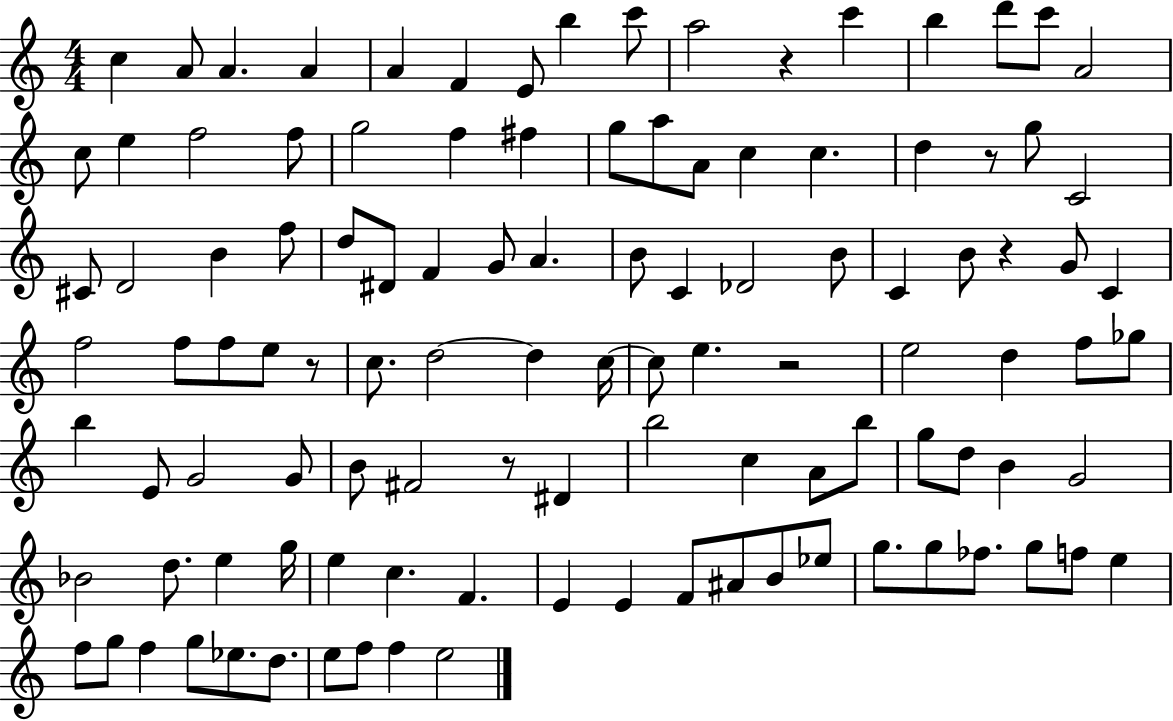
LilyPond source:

{
  \clef treble
  \numericTimeSignature
  \time 4/4
  \key c \major
  c''4 a'8 a'4. a'4 | a'4 f'4 e'8 b''4 c'''8 | a''2 r4 c'''4 | b''4 d'''8 c'''8 a'2 | \break c''8 e''4 f''2 f''8 | g''2 f''4 fis''4 | g''8 a''8 a'8 c''4 c''4. | d''4 r8 g''8 c'2 | \break cis'8 d'2 b'4 f''8 | d''8 dis'8 f'4 g'8 a'4. | b'8 c'4 des'2 b'8 | c'4 b'8 r4 g'8 c'4 | \break f''2 f''8 f''8 e''8 r8 | c''8. d''2~ d''4 c''16~ | c''8 e''4. r2 | e''2 d''4 f''8 ges''8 | \break b''4 e'8 g'2 g'8 | b'8 fis'2 r8 dis'4 | b''2 c''4 a'8 b''8 | g''8 d''8 b'4 g'2 | \break bes'2 d''8. e''4 g''16 | e''4 c''4. f'4. | e'4 e'4 f'8 ais'8 b'8 ees''8 | g''8. g''8 fes''8. g''8 f''8 e''4 | \break f''8 g''8 f''4 g''8 ees''8. d''8. | e''8 f''8 f''4 e''2 | \bar "|."
}